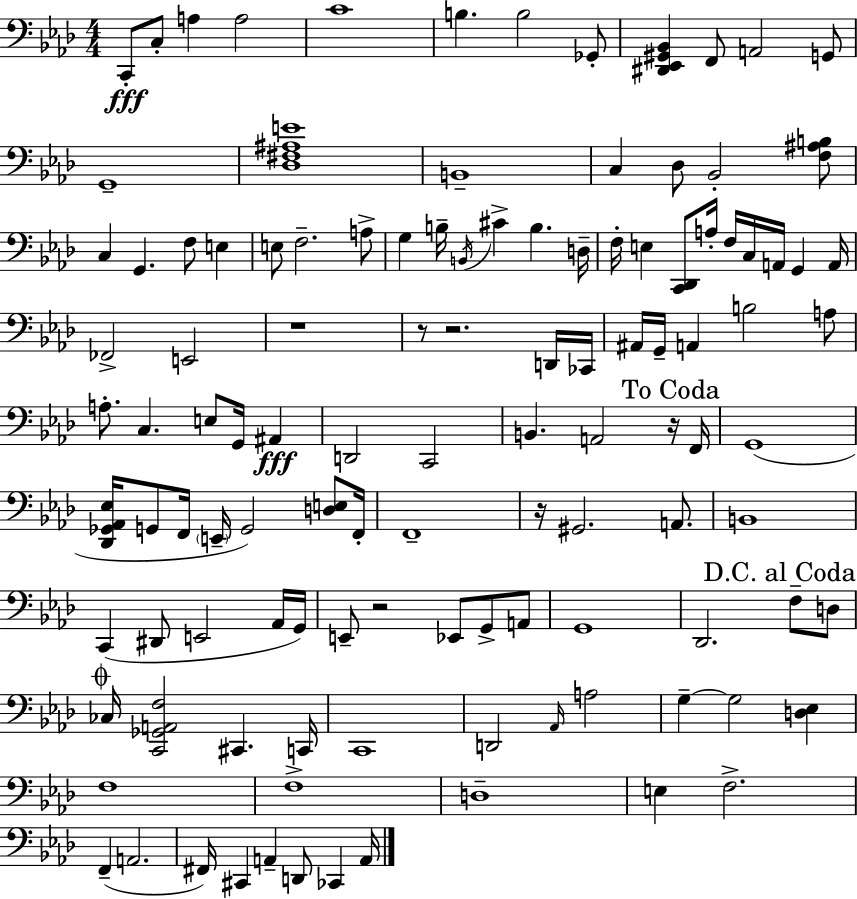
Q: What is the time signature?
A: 4/4